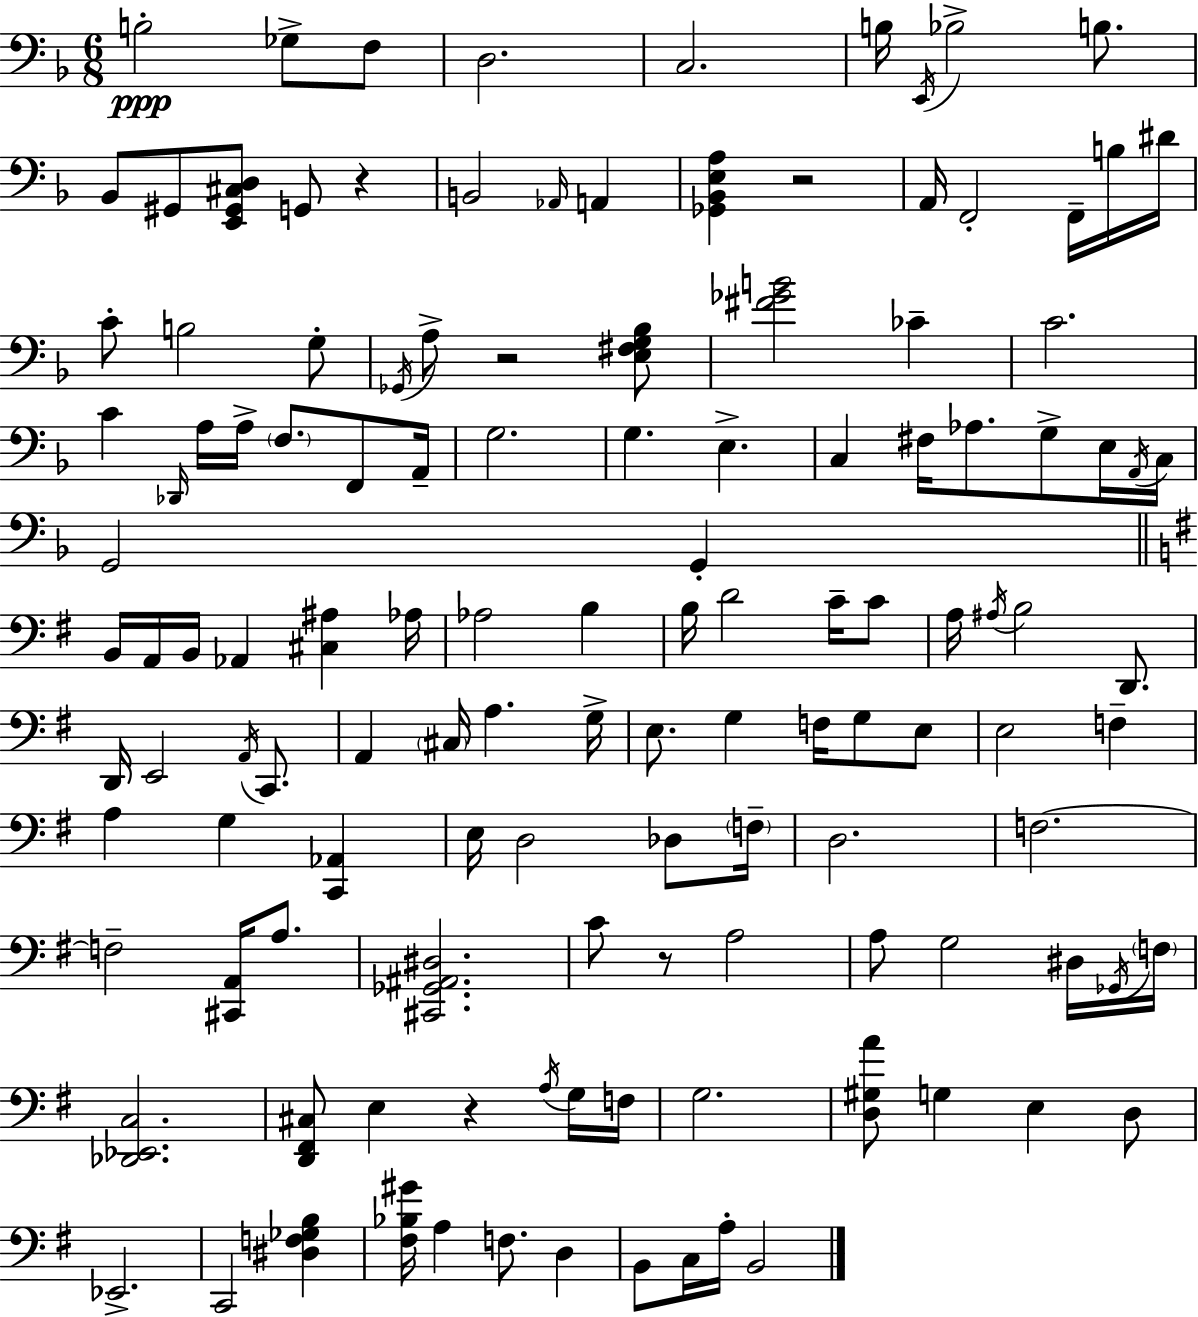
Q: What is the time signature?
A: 6/8